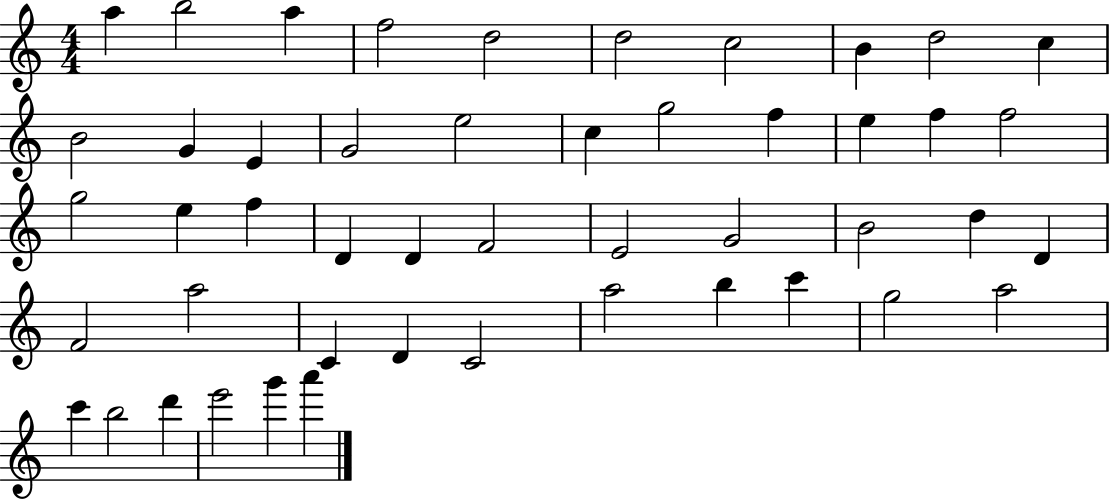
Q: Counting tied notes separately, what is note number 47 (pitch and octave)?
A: G6